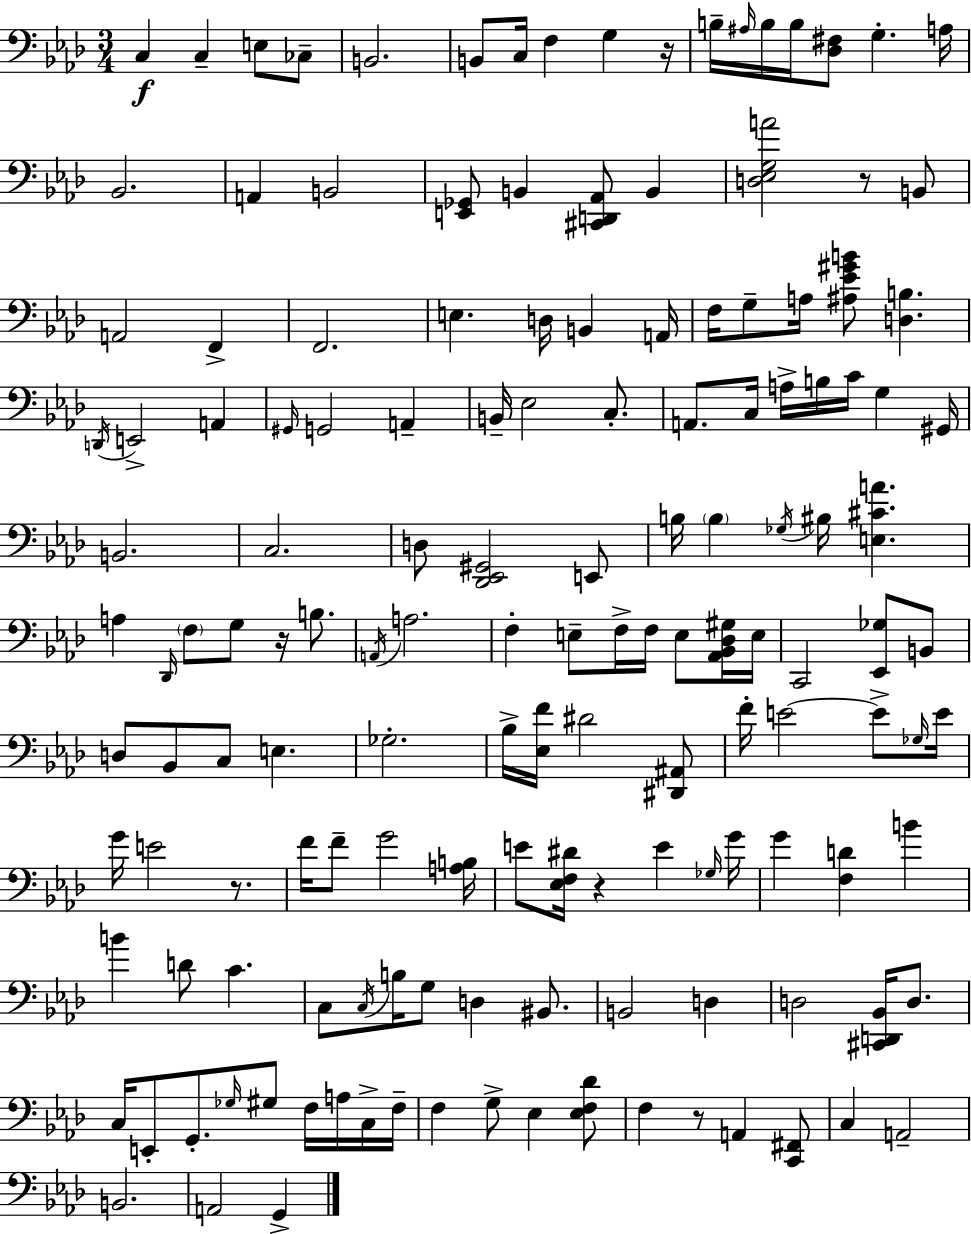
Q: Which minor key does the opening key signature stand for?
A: F minor